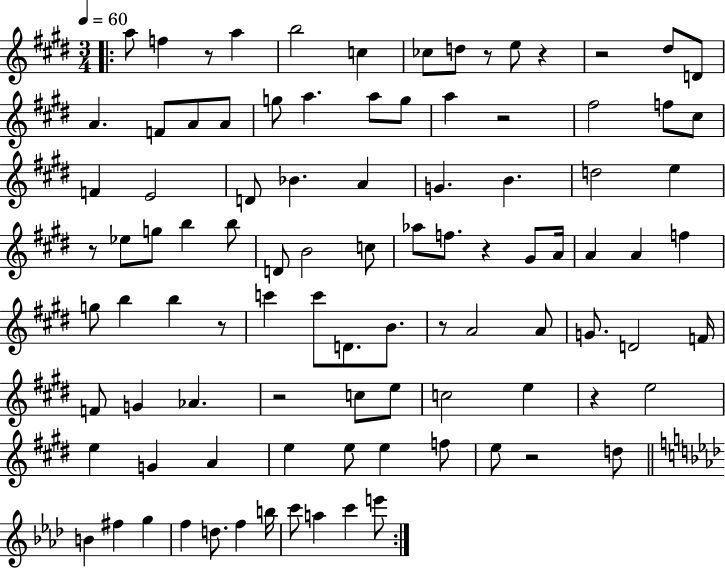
{
  \clef treble
  \numericTimeSignature
  \time 3/4
  \key e \major
  \tempo 4 = 60
  \repeat volta 2 { \bar ".|:" a''8 f''4 r8 a''4 | b''2 c''4 | ces''8 d''8 r8 e''8 r4 | r2 dis''8 d'8 | \break a'4. f'8 a'8 a'8 | g''8 a''4. a''8 g''8 | a''4 r2 | fis''2 f''8 cis''8 | \break f'4 e'2 | d'8 bes'4. a'4 | g'4. b'4. | d''2 e''4 | \break r8 ees''8 g''8 b''4 b''8 | d'8 b'2 c''8 | aes''8 f''8. r4 gis'8 a'16 | a'4 a'4 f''4 | \break g''8 b''4 b''4 r8 | c'''4 c'''8 d'8. b'8. | r8 a'2 a'8 | g'8. d'2 f'16 | \break f'8 g'4 aes'4. | r2 c''8 e''8 | c''2 e''4 | r4 e''2 | \break e''4 g'4 a'4 | e''4 e''8 e''4 f''8 | e''8 r2 d''8 | \bar "||" \break \key aes \major b'4 fis''4 g''4 | f''4 d''8. f''4 b''16 | c'''8 a''4 c'''4 e'''8 | }
}